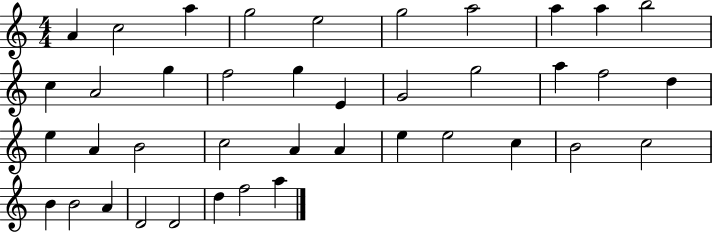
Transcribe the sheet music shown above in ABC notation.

X:1
T:
M:4/4
L:1/8
K:C
A2 c4 a2 | g4 e4 | g4 a4 | a2 a2 b4 |
c2 A4 g2 | f4 g2 E2 | G4 g4 | a2 f4 d2 |
e2 A2 B4 | c4 A2 A2 | e2 e4 c2 | B4 c4 |
B2 B4 A2 | D4 D4 | d2 f4 a2 |]